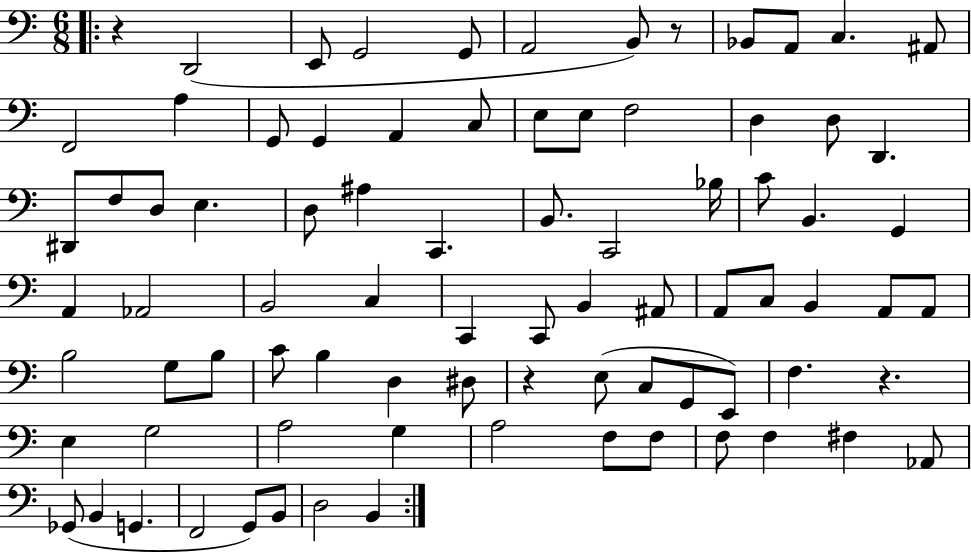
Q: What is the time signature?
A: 6/8